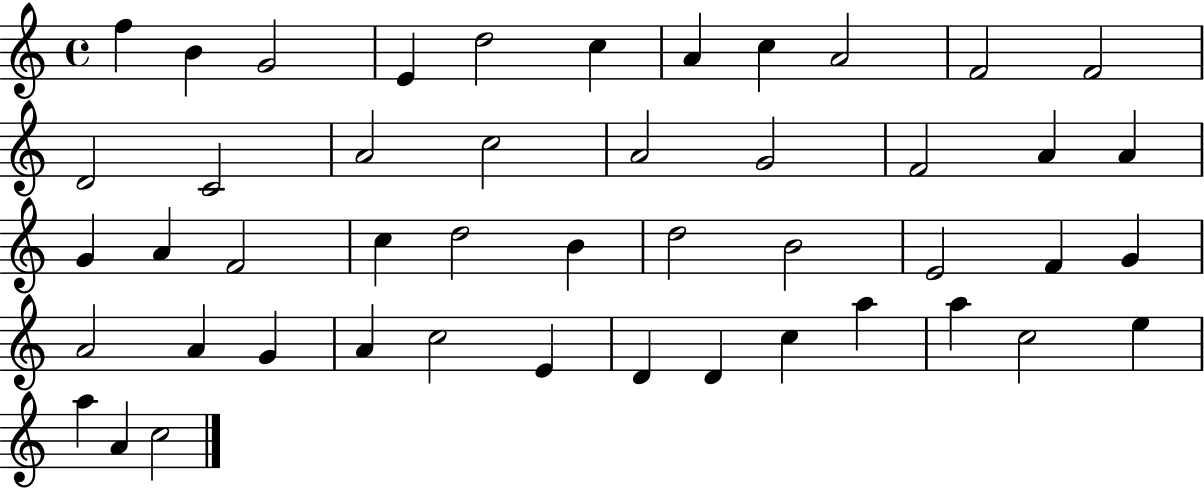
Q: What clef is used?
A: treble